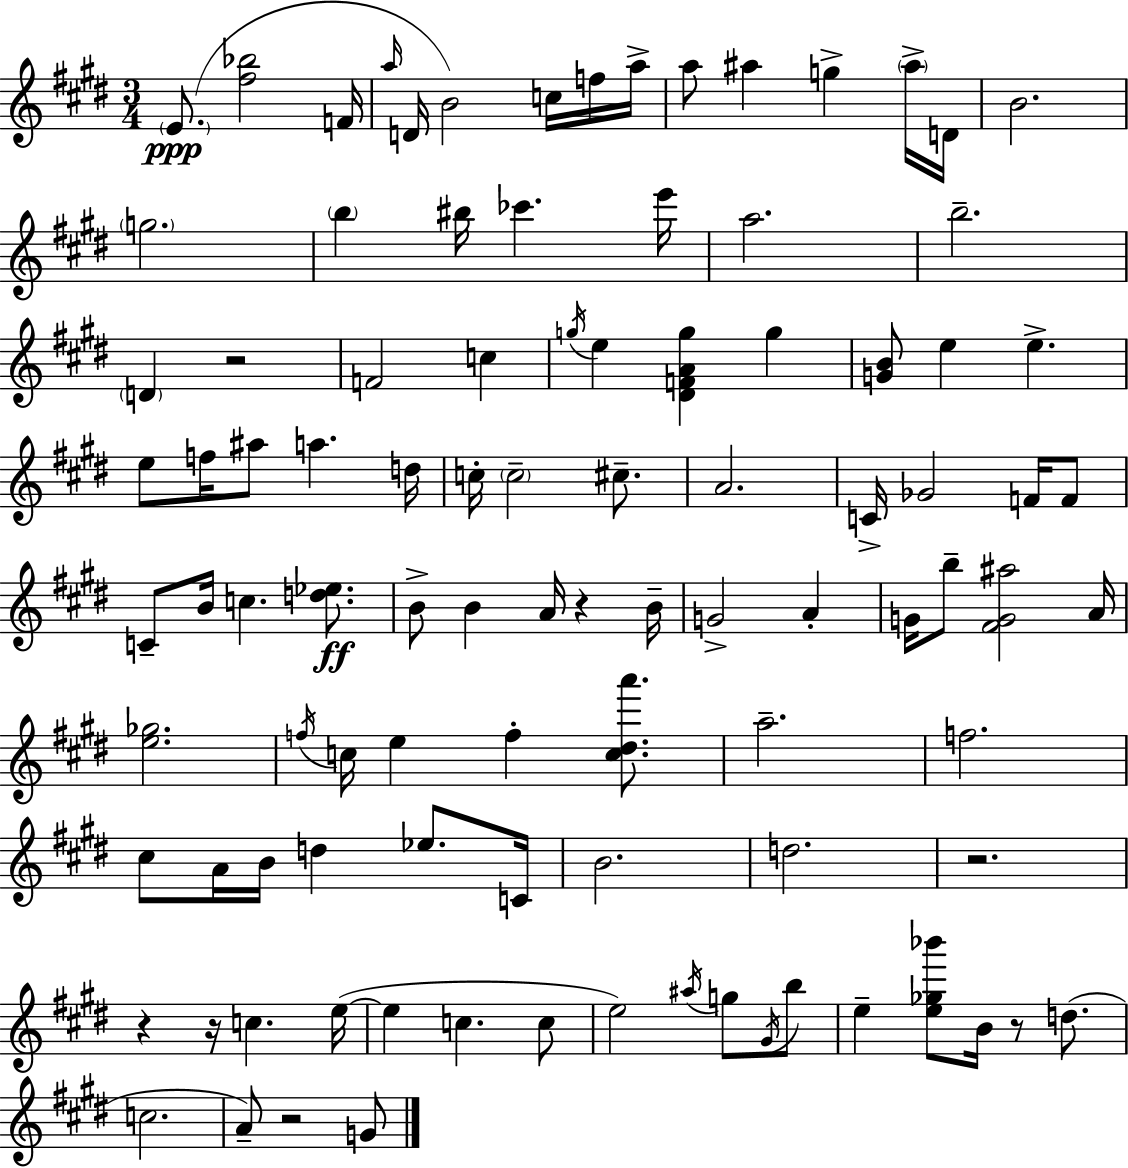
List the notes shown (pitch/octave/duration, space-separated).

E4/e. [F#5,Bb5]/h F4/s {A5/s} D4/s B4/h C5/s F5/s A5/s A5/e A#5/q G5/q A#5/s D4/s B4/h. G5/h. B5/q B#5/s Cb6/q. E6/s A5/h. B5/h. D4/q R/h F4/h C5/q {G5/s} E5/q [D#4,F4,A4,G5]/q G5/q [G4,B4]/e E5/q E5/q. E5/e F5/s A#5/e A5/q. D5/s C5/s C5/h C#5/e. A4/h. C4/s Gb4/h F4/s F4/e C4/e B4/s C5/q. [D5,Eb5]/e. B4/e B4/q A4/s R/q B4/s G4/h A4/q G4/s B5/e [F#4,G4,A#5]/h A4/s [E5,Gb5]/h. {F5/s} C5/s E5/q F5/q [C5,D#5,A6]/e. A5/h. F5/h. C#5/e A4/s B4/s D5/q Eb5/e. C4/s B4/h. D5/h. R/h. R/q R/s C5/q. E5/s E5/q C5/q. C5/e E5/h {A#5/s} G5/e {G#4/s} B5/e E5/q [E5,Gb5,Bb6]/e B4/s R/e D5/e. C5/h. A4/e R/h G4/e